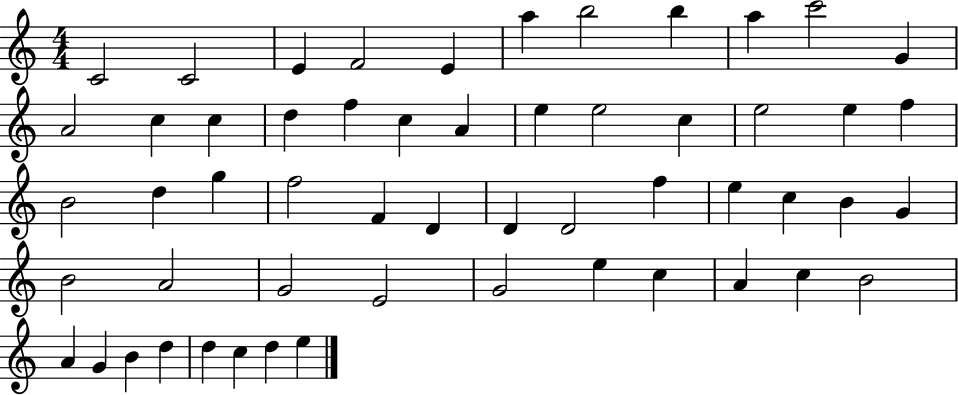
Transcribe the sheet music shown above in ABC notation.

X:1
T:
M:4/4
L:1/8
K:C
C4 C4 | E2 F4 E2 | a2 b4 b2 | a2 c'4 G2 |
A4 c2 c2 | d2 f2 c2 A2 | e2 e4 c2 | e4 e2 f2 |
B4 d2 g2 | f4 F2 D2 | D2 D4 f2 | e2 c2 B2 G2 |
B4 A4 | G4 E4 | G4 e2 c2 | A2 c2 B4 |
A2 G2 B2 d2 | d2 c2 d2 e2 |]